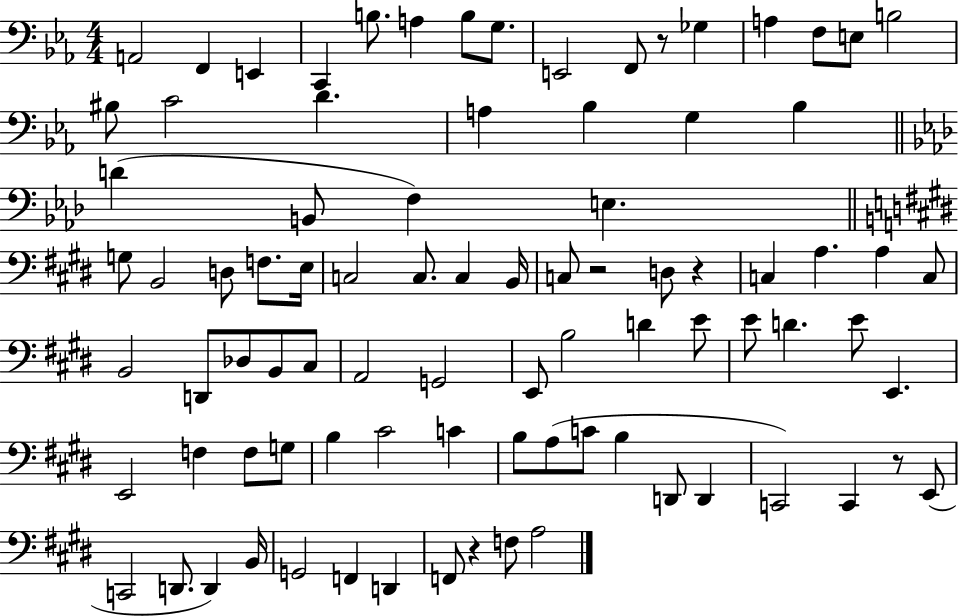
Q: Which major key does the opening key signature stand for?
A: Eb major